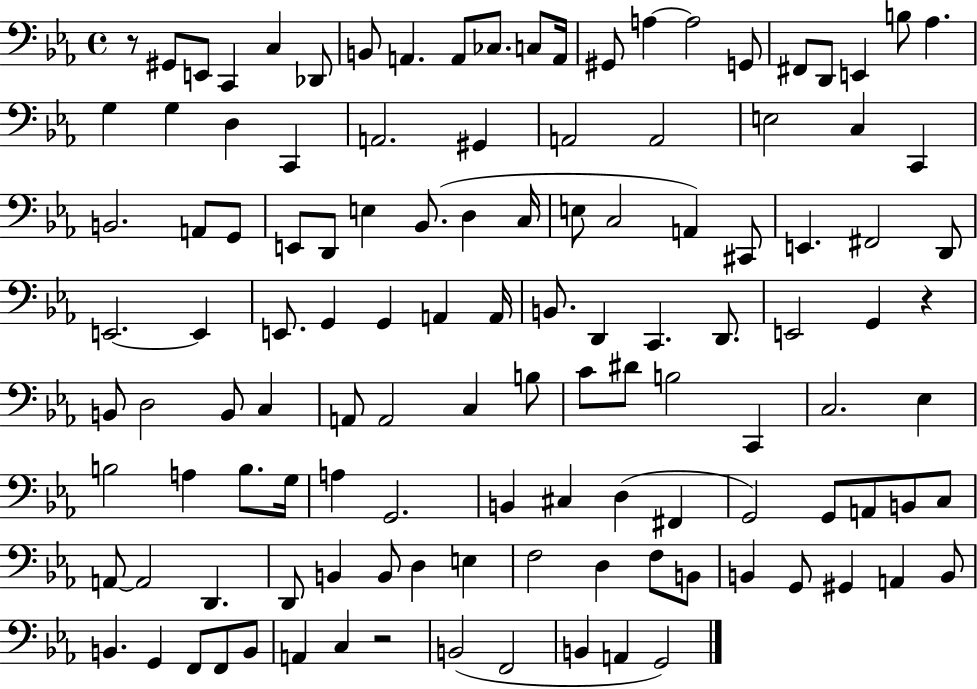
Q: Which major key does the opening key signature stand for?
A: Eb major